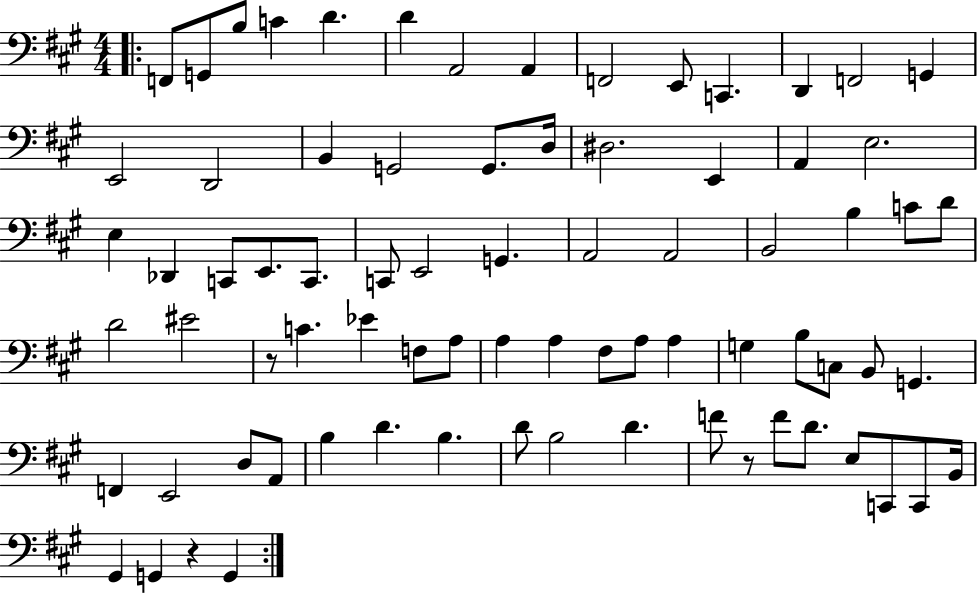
X:1
T:
M:4/4
L:1/8
K:A clef=bass
|: =F,, =G,, B, =C2 D3 | D2 A,,4 A,,2 | =F,,4 E,, =C,,3 | D,,2 =F,,4 =G,,2 |
E,,4 D,,4 | B,,2 =G,,4 =G,,3/2 D,/2 | ^D,6 E,,2 | A,,2 E,6 |
E,2 _D,,2 =C,, E,,3/2 =C,,3/2 | =C,, E,,4 =G,,3 | A,,4 A,,4 | B,,4 B,2 =C D |
D4 ^E4 | z =C3 _E2 =F, A, | A,2 A,2 F, A, A,2 | =G,2 B, =C, B,, =G,,3 |
=F,,2 E,,4 D, A,, | B,2 D3 B,3 | D B,4 D3 | =F z =F D3/2 E, =C,, =C,, B,,/2 |
G,,2 =G,,2 z2 =G,,2 :|